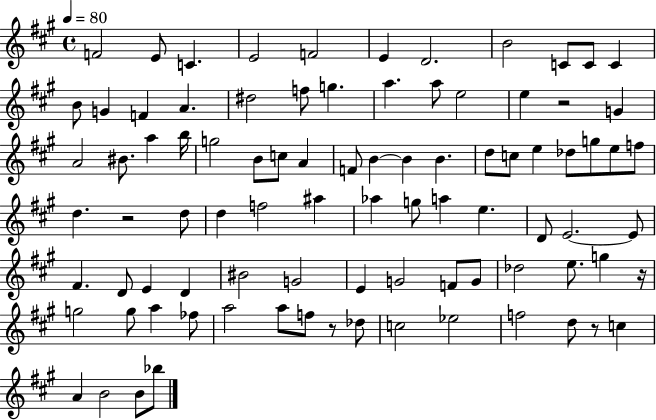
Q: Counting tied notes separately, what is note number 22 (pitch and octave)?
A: E5